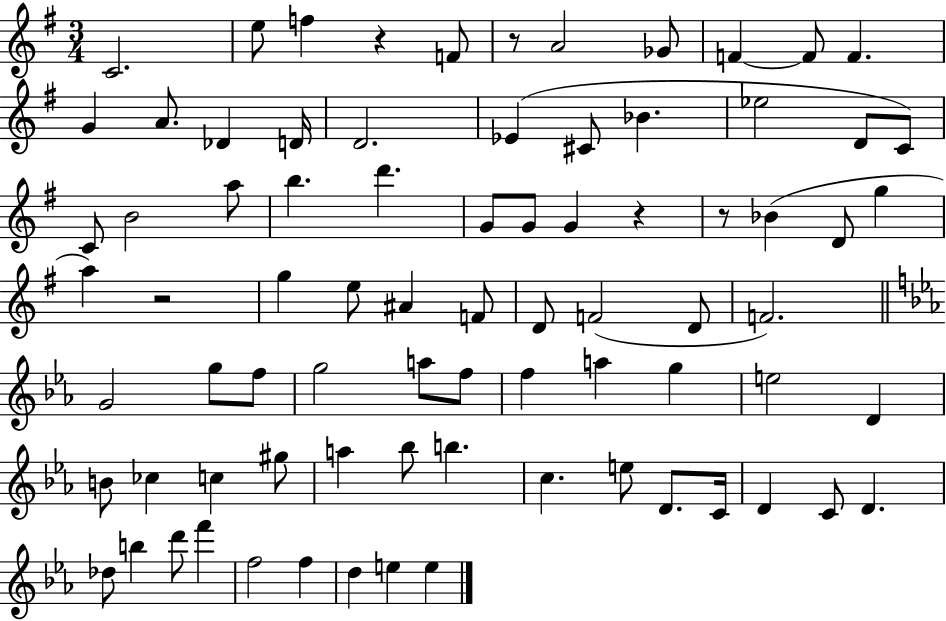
{
  \clef treble
  \numericTimeSignature
  \time 3/4
  \key g \major
  c'2. | e''8 f''4 r4 f'8 | r8 a'2 ges'8 | f'4~ f'8 f'4. | \break g'4 a'8. des'4 d'16 | d'2. | ees'4( cis'8 bes'4. | ees''2 d'8 c'8) | \break c'8 b'2 a''8 | b''4. d'''4. | g'8 g'8 g'4 r4 | r8 bes'4( d'8 g''4 | \break a''4) r2 | g''4 e''8 ais'4 f'8 | d'8 f'2( d'8 | f'2.) | \break \bar "||" \break \key ees \major g'2 g''8 f''8 | g''2 a''8 f''8 | f''4 a''4 g''4 | e''2 d'4 | \break b'8 ces''4 c''4 gis''8 | a''4 bes''8 b''4. | c''4. e''8 d'8. c'16 | d'4 c'8 d'4. | \break des''8 b''4 d'''8 f'''4 | f''2 f''4 | d''4 e''4 e''4 | \bar "|."
}